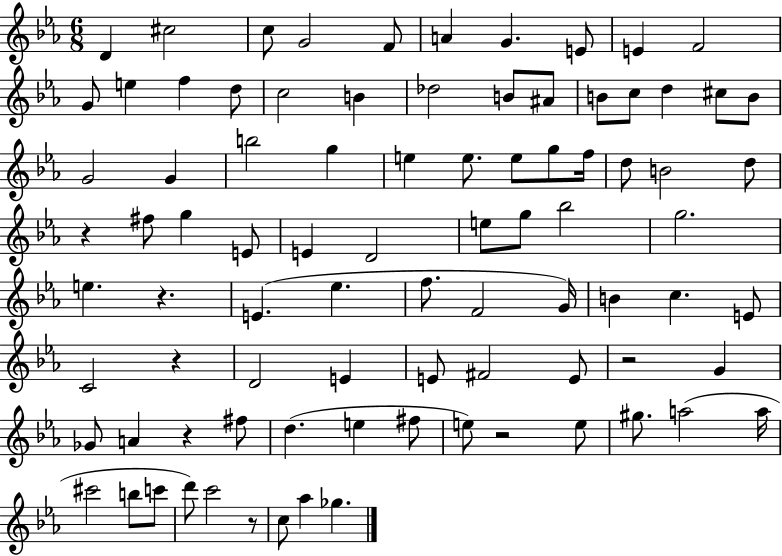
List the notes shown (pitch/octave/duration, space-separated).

D4/q C#5/h C5/e G4/h F4/e A4/q G4/q. E4/e E4/q F4/h G4/e E5/q F5/q D5/e C5/h B4/q Db5/h B4/e A#4/e B4/e C5/e D5/q C#5/e B4/e G4/h G4/q B5/h G5/q E5/q E5/e. E5/e G5/e F5/s D5/e B4/h D5/e R/q F#5/e G5/q E4/e E4/q D4/h E5/e G5/e Bb5/h G5/h. E5/q. R/q. E4/q. Eb5/q. F5/e. F4/h G4/s B4/q C5/q. E4/e C4/h R/q D4/h E4/q E4/e F#4/h E4/e R/h G4/q Gb4/e A4/q R/q F#5/e D5/q. E5/q F#5/e E5/e R/h E5/e G#5/e. A5/h A5/s C#6/h B5/e C6/e D6/e C6/h R/e C5/e Ab5/q Gb5/q.